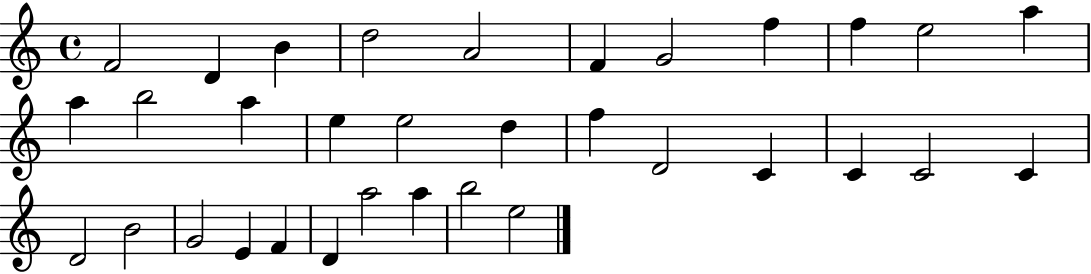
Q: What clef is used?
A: treble